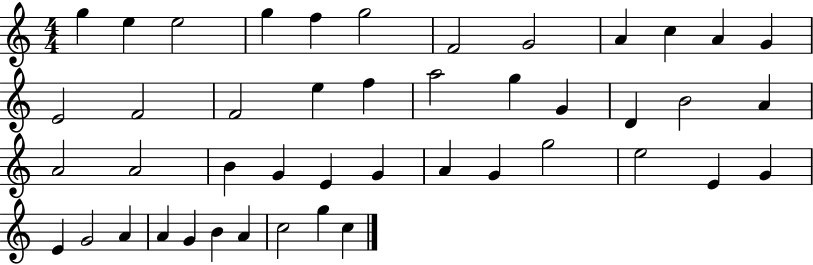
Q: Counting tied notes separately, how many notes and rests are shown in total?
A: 45